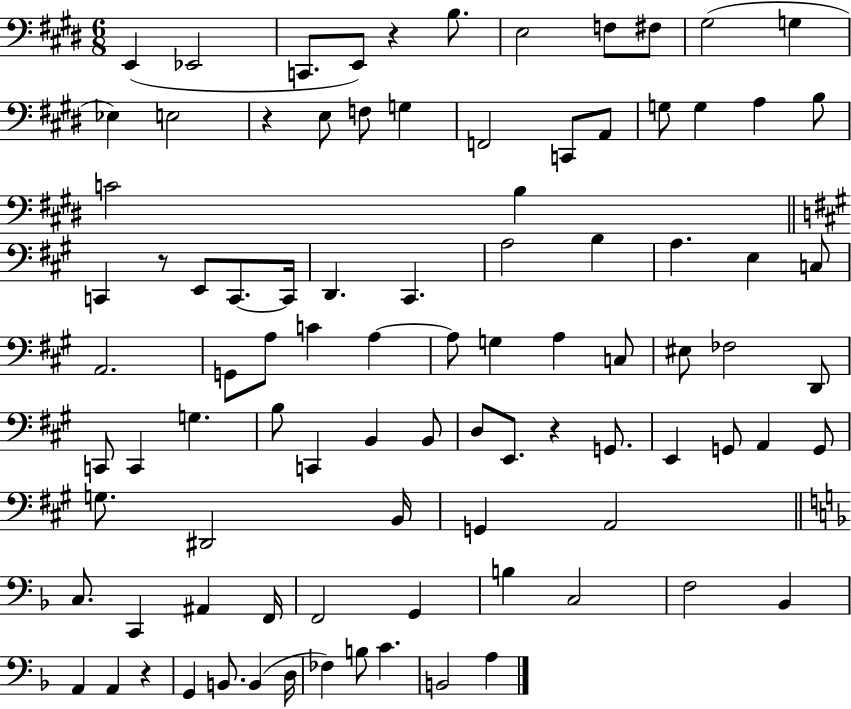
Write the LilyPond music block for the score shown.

{
  \clef bass
  \numericTimeSignature
  \time 6/8
  \key e \major
  e,4( ees,2 | c,8. e,8) r4 b8. | e2 f8 fis8 | gis2( g4 | \break ees4) e2 | r4 e8 f8 g4 | f,2 c,8 a,8 | g8 g4 a4 b8 | \break c'2 b4 | \bar "||" \break \key a \major c,4 r8 e,8 c,8.~ c,16 | d,4. cis,4. | a2 b4 | a4. e4 c8 | \break a,2. | g,8 a8 c'4 a4~ | a8 g4 a4 c8 | eis8 fes2 d,8 | \break c,8 c,4 g4. | b8 c,4 b,4 b,8 | d8 e,8. r4 g,8. | e,4 g,8 a,4 g,8 | \break g8. dis,2 b,16 | g,4 a,2 | \bar "||" \break \key d \minor c8. c,4 ais,4 f,16 | f,2 g,4 | b4 c2 | f2 bes,4 | \break a,4 a,4 r4 | g,4 b,8. b,4( d16 | fes4) b8 c'4. | b,2 a4 | \break \bar "|."
}